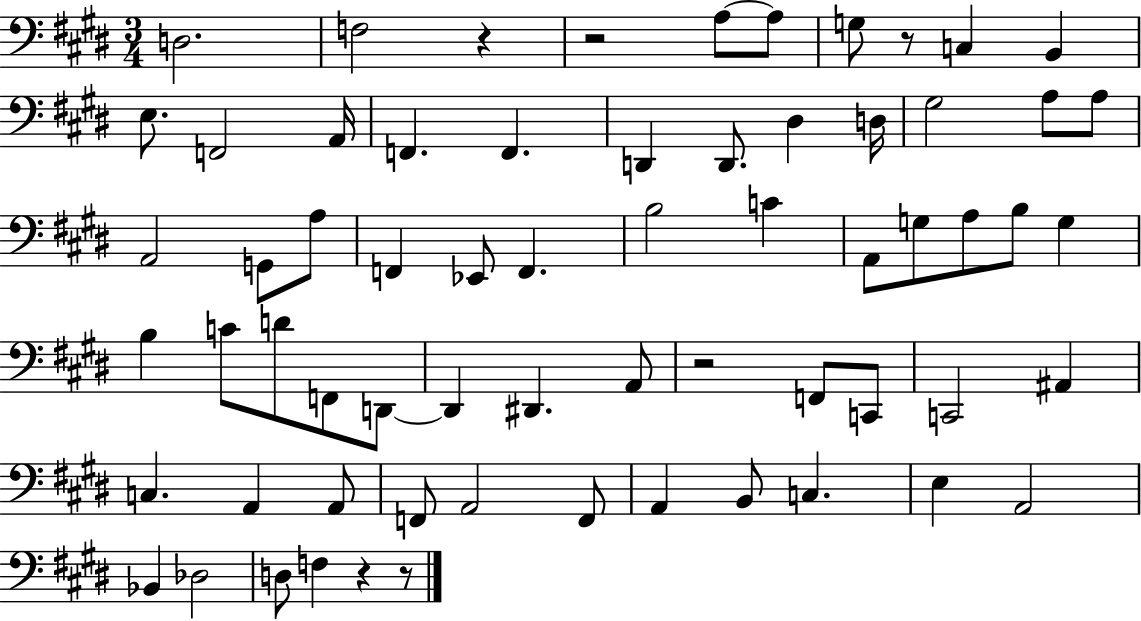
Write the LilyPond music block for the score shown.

{
  \clef bass
  \numericTimeSignature
  \time 3/4
  \key e \major
  d2. | f2 r4 | r2 a8~ a8 | g8 r8 c4 b,4 | \break e8. f,2 a,16 | f,4. f,4. | d,4 d,8. dis4 d16 | gis2 a8 a8 | \break a,2 g,8 a8 | f,4 ees,8 f,4. | b2 c'4 | a,8 g8 a8 b8 g4 | \break b4 c'8 d'8 f,8 d,8~ | d,4 dis,4. a,8 | r2 f,8 c,8 | c,2 ais,4 | \break c4. a,4 a,8 | f,8 a,2 f,8 | a,4 b,8 c4. | e4 a,2 | \break bes,4 des2 | d8 f4 r4 r8 | \bar "|."
}